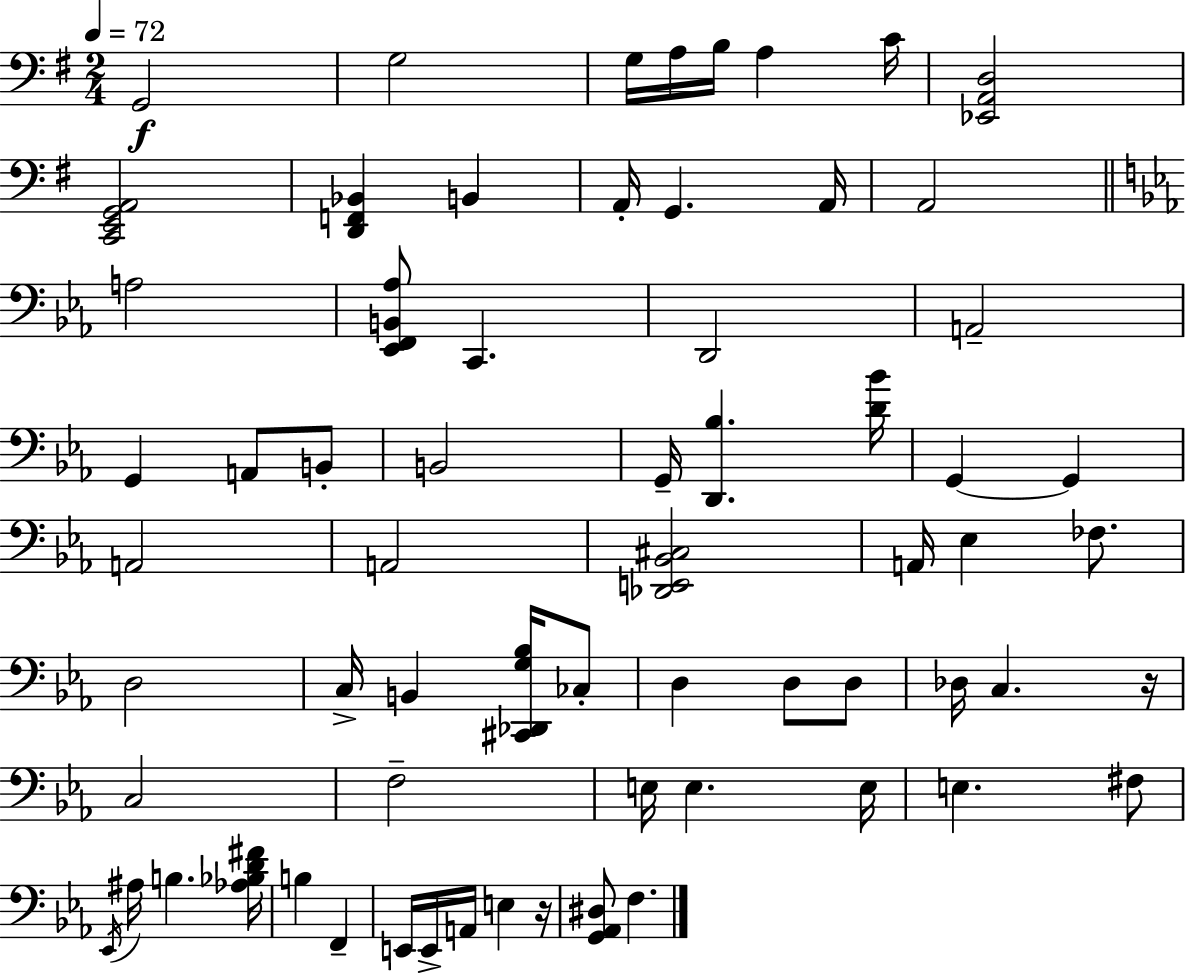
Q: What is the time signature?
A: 2/4